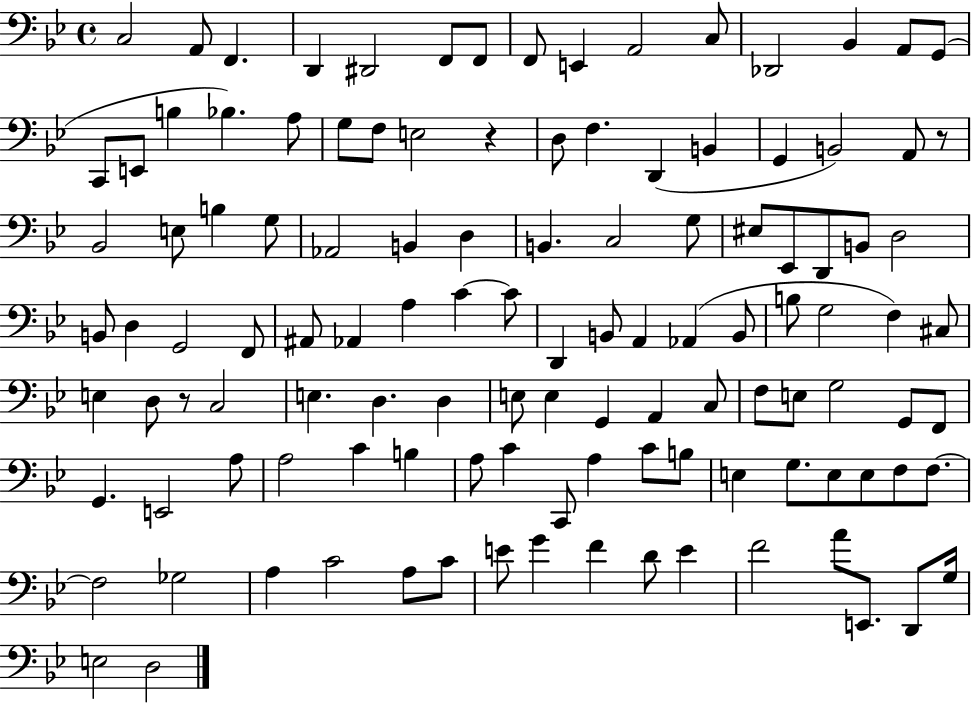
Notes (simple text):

C3/h A2/e F2/q. D2/q D#2/h F2/e F2/e F2/e E2/q A2/h C3/e Db2/h Bb2/q A2/e G2/e C2/e E2/e B3/q Bb3/q. A3/e G3/e F3/e E3/h R/q D3/e F3/q. D2/q B2/q G2/q B2/h A2/e R/e Bb2/h E3/e B3/q G3/e Ab2/h B2/q D3/q B2/q. C3/h G3/e E#3/e Eb2/e D2/e B2/e D3/h B2/e D3/q G2/h F2/e A#2/e Ab2/q A3/q C4/q C4/e D2/q B2/e A2/q Ab2/q B2/e B3/e G3/h F3/q C#3/e E3/q D3/e R/e C3/h E3/q. D3/q. D3/q E3/e E3/q G2/q A2/q C3/e F3/e E3/e G3/h G2/e F2/e G2/q. E2/h A3/e A3/h C4/q B3/q A3/e C4/q C2/e A3/q C4/e B3/e E3/q G3/e. E3/e E3/e F3/e F3/e. F3/h Gb3/h A3/q C4/h A3/e C4/e E4/e G4/q F4/q D4/e E4/q F4/h A4/e E2/e. D2/e G3/s E3/h D3/h